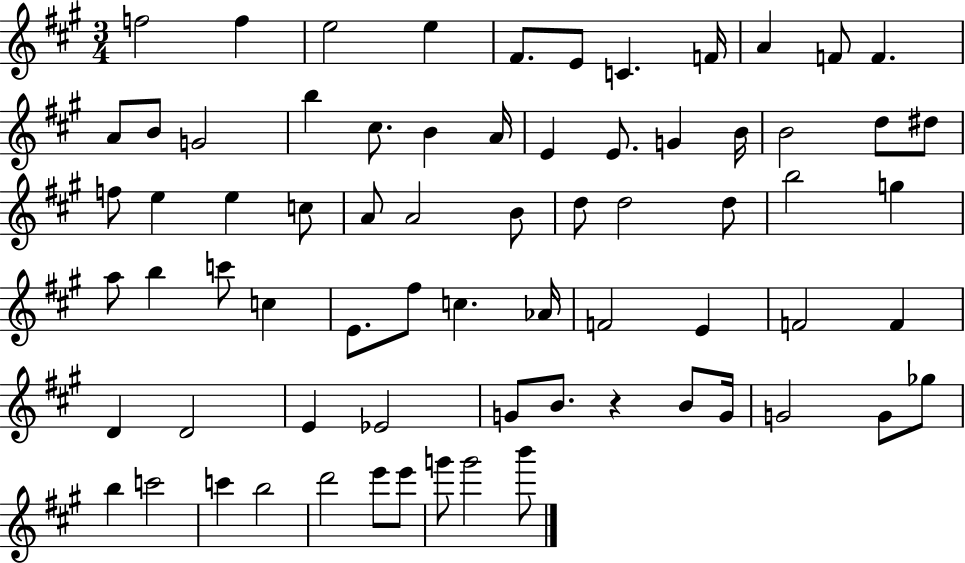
X:1
T:
M:3/4
L:1/8
K:A
=f4 =f2 | e4 e2 | F3/2 E =C3 =F/2 | A2 =F =F3 |
A B =G4 | b2 c3/2 B2 A/2 | E2 E3/2 =G2 B/2 | B4 d ^d |
=f e2 e2 =c | A A4 B | d d4 d | b4 =g2 |
a b2 =c' =c2 | E3/2 f =c3 _A/2 | =F4 E2 | =F4 =F2 |
D2 D4 | E2 _E4 | =G B3/2 z2 B =G/2 | =G4 =G _g |
b2 =c'4 | =c'2 b4 | d'4 e' e' | =g' =g'4 b' |]